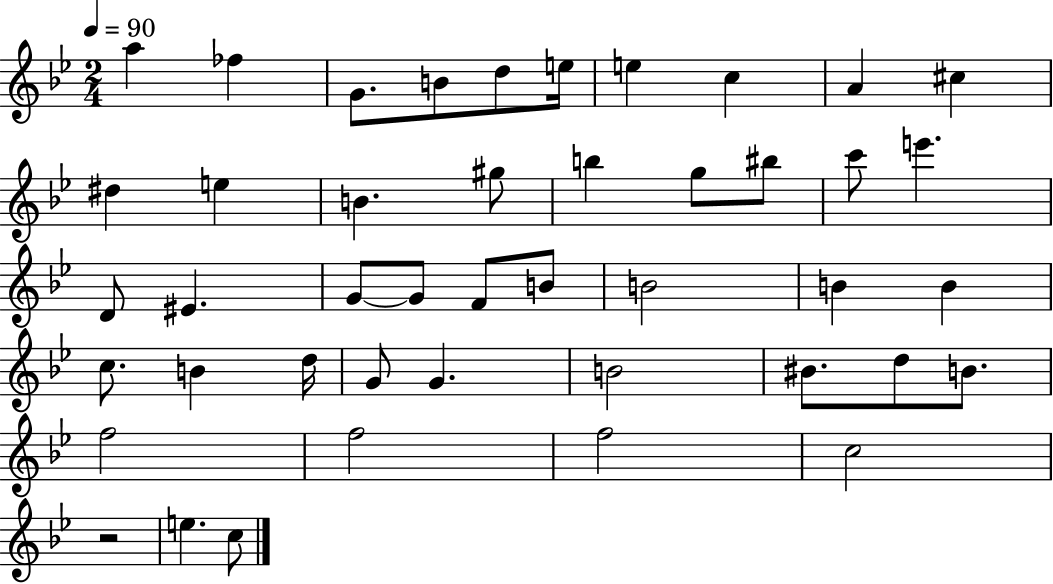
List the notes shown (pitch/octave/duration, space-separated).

A5/q Fb5/q G4/e. B4/e D5/e E5/s E5/q C5/q A4/q C#5/q D#5/q E5/q B4/q. G#5/e B5/q G5/e B#5/e C6/e E6/q. D4/e E#4/q. G4/e G4/e F4/e B4/e B4/h B4/q B4/q C5/e. B4/q D5/s G4/e G4/q. B4/h B#4/e. D5/e B4/e. F5/h F5/h F5/h C5/h R/h E5/q. C5/e